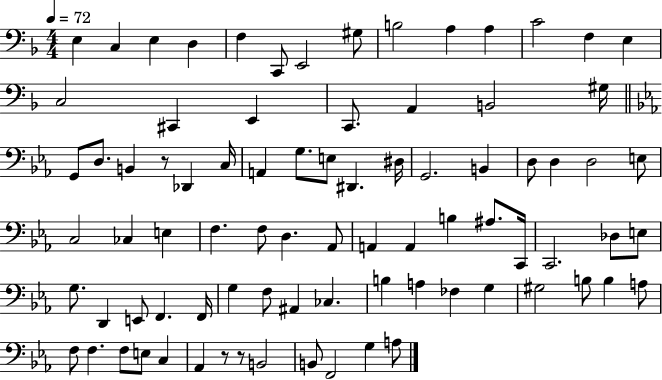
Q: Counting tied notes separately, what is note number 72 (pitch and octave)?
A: F3